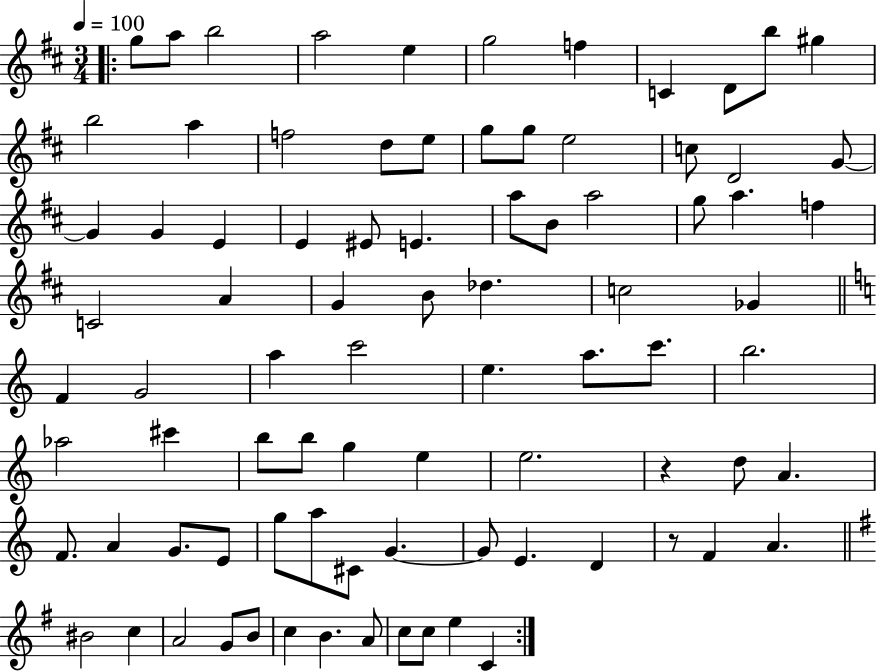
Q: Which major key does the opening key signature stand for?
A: D major